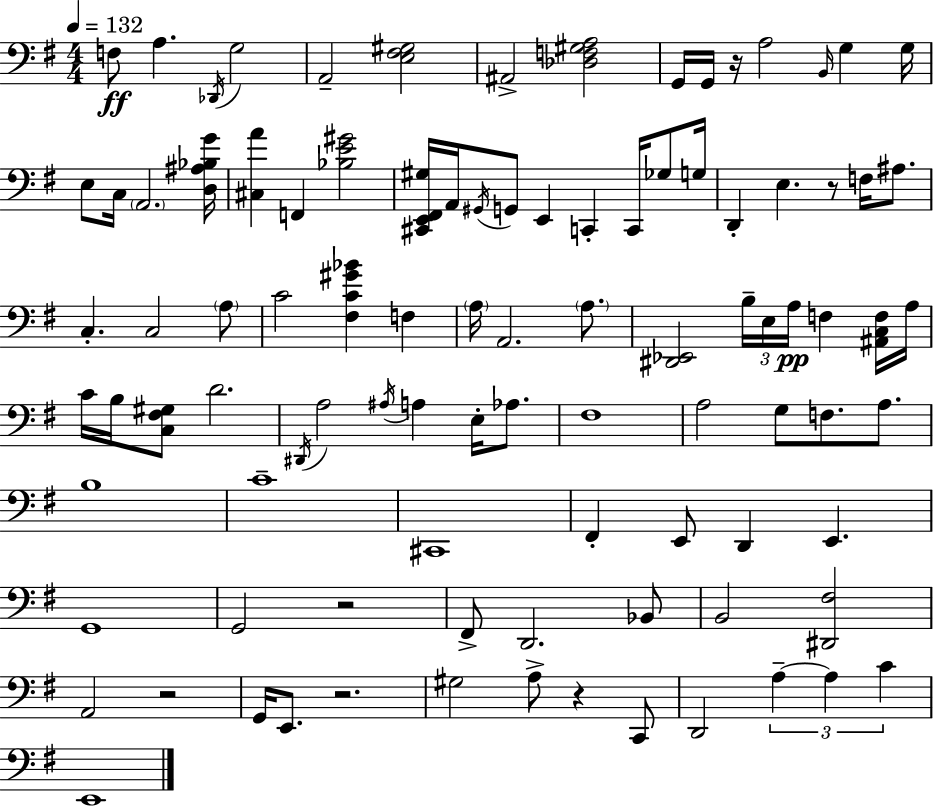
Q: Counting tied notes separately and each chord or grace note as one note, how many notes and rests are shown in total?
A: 96